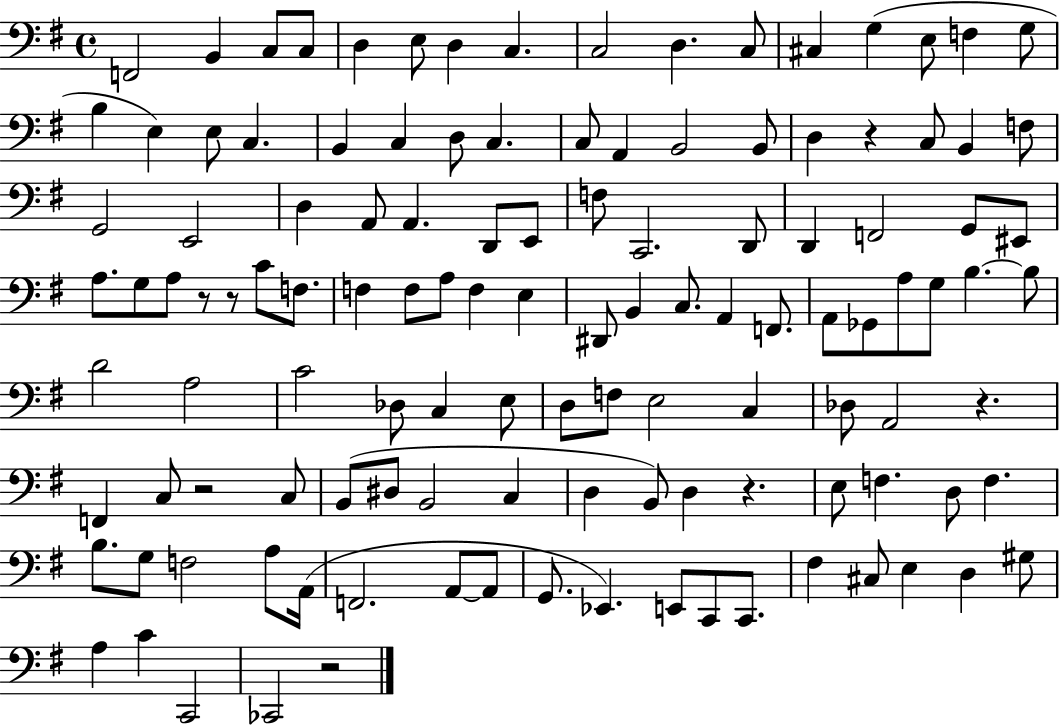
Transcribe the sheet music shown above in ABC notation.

X:1
T:
M:C
L:1/8
K:G clef=bass
=F,,4 B,,2 C, C, | D,2 E, D,2 C,3 | C,4 D,3 C, | ^C,2 (G,2 E, =F,2 G, |
B,2 E,2) E, C,3 | B,,2 C,2 D, C,3 | C, A,,2 B,,4 B,, | D,2 z2 C, B,,2 =F, |
G,,4 E,,4 | D,2 A,, A,,3 D,, E,, | =F, C,,6 D,, | D,,2 =F,,4 G,, ^E,, |
A,3/2 G, A, z z C =F,3/2 | =F,2 =F, A, =F,2 E,2 | ^D,, B,,2 C,3/2 A,,2 =F,,3/2 | A,, _G,, A, =G, B,3- B, |
D4 A,4 | C4 _D, C,2 E, | D, =F, E,4 C,2 | _D, A,,4 z3 |
=F,,2 C, z4 C, | (B,, ^D, B,,4 C,2 | D,2 B,,) D,2 z3 | E, =F,3 D, =F,3 |
B,3/2 G, =F,4 A, (A,,/2 | =F,,6 A,,- A,, | G,,3/2 _E,,3) =E,, C,, C,,3/2 | F,2 ^C, E,2 D,2 ^G, |
A,2 C2 C,,4 | _C,,4 z4 |]